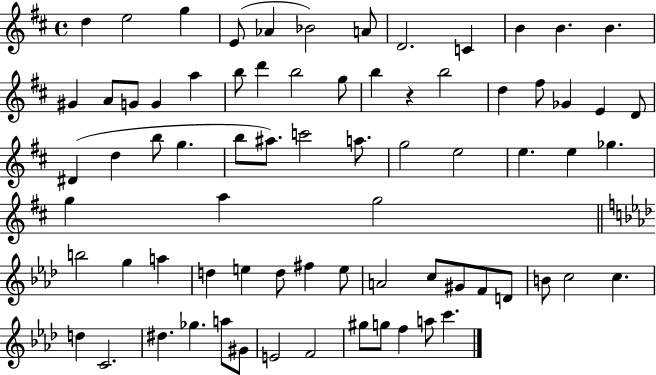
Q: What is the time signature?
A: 4/4